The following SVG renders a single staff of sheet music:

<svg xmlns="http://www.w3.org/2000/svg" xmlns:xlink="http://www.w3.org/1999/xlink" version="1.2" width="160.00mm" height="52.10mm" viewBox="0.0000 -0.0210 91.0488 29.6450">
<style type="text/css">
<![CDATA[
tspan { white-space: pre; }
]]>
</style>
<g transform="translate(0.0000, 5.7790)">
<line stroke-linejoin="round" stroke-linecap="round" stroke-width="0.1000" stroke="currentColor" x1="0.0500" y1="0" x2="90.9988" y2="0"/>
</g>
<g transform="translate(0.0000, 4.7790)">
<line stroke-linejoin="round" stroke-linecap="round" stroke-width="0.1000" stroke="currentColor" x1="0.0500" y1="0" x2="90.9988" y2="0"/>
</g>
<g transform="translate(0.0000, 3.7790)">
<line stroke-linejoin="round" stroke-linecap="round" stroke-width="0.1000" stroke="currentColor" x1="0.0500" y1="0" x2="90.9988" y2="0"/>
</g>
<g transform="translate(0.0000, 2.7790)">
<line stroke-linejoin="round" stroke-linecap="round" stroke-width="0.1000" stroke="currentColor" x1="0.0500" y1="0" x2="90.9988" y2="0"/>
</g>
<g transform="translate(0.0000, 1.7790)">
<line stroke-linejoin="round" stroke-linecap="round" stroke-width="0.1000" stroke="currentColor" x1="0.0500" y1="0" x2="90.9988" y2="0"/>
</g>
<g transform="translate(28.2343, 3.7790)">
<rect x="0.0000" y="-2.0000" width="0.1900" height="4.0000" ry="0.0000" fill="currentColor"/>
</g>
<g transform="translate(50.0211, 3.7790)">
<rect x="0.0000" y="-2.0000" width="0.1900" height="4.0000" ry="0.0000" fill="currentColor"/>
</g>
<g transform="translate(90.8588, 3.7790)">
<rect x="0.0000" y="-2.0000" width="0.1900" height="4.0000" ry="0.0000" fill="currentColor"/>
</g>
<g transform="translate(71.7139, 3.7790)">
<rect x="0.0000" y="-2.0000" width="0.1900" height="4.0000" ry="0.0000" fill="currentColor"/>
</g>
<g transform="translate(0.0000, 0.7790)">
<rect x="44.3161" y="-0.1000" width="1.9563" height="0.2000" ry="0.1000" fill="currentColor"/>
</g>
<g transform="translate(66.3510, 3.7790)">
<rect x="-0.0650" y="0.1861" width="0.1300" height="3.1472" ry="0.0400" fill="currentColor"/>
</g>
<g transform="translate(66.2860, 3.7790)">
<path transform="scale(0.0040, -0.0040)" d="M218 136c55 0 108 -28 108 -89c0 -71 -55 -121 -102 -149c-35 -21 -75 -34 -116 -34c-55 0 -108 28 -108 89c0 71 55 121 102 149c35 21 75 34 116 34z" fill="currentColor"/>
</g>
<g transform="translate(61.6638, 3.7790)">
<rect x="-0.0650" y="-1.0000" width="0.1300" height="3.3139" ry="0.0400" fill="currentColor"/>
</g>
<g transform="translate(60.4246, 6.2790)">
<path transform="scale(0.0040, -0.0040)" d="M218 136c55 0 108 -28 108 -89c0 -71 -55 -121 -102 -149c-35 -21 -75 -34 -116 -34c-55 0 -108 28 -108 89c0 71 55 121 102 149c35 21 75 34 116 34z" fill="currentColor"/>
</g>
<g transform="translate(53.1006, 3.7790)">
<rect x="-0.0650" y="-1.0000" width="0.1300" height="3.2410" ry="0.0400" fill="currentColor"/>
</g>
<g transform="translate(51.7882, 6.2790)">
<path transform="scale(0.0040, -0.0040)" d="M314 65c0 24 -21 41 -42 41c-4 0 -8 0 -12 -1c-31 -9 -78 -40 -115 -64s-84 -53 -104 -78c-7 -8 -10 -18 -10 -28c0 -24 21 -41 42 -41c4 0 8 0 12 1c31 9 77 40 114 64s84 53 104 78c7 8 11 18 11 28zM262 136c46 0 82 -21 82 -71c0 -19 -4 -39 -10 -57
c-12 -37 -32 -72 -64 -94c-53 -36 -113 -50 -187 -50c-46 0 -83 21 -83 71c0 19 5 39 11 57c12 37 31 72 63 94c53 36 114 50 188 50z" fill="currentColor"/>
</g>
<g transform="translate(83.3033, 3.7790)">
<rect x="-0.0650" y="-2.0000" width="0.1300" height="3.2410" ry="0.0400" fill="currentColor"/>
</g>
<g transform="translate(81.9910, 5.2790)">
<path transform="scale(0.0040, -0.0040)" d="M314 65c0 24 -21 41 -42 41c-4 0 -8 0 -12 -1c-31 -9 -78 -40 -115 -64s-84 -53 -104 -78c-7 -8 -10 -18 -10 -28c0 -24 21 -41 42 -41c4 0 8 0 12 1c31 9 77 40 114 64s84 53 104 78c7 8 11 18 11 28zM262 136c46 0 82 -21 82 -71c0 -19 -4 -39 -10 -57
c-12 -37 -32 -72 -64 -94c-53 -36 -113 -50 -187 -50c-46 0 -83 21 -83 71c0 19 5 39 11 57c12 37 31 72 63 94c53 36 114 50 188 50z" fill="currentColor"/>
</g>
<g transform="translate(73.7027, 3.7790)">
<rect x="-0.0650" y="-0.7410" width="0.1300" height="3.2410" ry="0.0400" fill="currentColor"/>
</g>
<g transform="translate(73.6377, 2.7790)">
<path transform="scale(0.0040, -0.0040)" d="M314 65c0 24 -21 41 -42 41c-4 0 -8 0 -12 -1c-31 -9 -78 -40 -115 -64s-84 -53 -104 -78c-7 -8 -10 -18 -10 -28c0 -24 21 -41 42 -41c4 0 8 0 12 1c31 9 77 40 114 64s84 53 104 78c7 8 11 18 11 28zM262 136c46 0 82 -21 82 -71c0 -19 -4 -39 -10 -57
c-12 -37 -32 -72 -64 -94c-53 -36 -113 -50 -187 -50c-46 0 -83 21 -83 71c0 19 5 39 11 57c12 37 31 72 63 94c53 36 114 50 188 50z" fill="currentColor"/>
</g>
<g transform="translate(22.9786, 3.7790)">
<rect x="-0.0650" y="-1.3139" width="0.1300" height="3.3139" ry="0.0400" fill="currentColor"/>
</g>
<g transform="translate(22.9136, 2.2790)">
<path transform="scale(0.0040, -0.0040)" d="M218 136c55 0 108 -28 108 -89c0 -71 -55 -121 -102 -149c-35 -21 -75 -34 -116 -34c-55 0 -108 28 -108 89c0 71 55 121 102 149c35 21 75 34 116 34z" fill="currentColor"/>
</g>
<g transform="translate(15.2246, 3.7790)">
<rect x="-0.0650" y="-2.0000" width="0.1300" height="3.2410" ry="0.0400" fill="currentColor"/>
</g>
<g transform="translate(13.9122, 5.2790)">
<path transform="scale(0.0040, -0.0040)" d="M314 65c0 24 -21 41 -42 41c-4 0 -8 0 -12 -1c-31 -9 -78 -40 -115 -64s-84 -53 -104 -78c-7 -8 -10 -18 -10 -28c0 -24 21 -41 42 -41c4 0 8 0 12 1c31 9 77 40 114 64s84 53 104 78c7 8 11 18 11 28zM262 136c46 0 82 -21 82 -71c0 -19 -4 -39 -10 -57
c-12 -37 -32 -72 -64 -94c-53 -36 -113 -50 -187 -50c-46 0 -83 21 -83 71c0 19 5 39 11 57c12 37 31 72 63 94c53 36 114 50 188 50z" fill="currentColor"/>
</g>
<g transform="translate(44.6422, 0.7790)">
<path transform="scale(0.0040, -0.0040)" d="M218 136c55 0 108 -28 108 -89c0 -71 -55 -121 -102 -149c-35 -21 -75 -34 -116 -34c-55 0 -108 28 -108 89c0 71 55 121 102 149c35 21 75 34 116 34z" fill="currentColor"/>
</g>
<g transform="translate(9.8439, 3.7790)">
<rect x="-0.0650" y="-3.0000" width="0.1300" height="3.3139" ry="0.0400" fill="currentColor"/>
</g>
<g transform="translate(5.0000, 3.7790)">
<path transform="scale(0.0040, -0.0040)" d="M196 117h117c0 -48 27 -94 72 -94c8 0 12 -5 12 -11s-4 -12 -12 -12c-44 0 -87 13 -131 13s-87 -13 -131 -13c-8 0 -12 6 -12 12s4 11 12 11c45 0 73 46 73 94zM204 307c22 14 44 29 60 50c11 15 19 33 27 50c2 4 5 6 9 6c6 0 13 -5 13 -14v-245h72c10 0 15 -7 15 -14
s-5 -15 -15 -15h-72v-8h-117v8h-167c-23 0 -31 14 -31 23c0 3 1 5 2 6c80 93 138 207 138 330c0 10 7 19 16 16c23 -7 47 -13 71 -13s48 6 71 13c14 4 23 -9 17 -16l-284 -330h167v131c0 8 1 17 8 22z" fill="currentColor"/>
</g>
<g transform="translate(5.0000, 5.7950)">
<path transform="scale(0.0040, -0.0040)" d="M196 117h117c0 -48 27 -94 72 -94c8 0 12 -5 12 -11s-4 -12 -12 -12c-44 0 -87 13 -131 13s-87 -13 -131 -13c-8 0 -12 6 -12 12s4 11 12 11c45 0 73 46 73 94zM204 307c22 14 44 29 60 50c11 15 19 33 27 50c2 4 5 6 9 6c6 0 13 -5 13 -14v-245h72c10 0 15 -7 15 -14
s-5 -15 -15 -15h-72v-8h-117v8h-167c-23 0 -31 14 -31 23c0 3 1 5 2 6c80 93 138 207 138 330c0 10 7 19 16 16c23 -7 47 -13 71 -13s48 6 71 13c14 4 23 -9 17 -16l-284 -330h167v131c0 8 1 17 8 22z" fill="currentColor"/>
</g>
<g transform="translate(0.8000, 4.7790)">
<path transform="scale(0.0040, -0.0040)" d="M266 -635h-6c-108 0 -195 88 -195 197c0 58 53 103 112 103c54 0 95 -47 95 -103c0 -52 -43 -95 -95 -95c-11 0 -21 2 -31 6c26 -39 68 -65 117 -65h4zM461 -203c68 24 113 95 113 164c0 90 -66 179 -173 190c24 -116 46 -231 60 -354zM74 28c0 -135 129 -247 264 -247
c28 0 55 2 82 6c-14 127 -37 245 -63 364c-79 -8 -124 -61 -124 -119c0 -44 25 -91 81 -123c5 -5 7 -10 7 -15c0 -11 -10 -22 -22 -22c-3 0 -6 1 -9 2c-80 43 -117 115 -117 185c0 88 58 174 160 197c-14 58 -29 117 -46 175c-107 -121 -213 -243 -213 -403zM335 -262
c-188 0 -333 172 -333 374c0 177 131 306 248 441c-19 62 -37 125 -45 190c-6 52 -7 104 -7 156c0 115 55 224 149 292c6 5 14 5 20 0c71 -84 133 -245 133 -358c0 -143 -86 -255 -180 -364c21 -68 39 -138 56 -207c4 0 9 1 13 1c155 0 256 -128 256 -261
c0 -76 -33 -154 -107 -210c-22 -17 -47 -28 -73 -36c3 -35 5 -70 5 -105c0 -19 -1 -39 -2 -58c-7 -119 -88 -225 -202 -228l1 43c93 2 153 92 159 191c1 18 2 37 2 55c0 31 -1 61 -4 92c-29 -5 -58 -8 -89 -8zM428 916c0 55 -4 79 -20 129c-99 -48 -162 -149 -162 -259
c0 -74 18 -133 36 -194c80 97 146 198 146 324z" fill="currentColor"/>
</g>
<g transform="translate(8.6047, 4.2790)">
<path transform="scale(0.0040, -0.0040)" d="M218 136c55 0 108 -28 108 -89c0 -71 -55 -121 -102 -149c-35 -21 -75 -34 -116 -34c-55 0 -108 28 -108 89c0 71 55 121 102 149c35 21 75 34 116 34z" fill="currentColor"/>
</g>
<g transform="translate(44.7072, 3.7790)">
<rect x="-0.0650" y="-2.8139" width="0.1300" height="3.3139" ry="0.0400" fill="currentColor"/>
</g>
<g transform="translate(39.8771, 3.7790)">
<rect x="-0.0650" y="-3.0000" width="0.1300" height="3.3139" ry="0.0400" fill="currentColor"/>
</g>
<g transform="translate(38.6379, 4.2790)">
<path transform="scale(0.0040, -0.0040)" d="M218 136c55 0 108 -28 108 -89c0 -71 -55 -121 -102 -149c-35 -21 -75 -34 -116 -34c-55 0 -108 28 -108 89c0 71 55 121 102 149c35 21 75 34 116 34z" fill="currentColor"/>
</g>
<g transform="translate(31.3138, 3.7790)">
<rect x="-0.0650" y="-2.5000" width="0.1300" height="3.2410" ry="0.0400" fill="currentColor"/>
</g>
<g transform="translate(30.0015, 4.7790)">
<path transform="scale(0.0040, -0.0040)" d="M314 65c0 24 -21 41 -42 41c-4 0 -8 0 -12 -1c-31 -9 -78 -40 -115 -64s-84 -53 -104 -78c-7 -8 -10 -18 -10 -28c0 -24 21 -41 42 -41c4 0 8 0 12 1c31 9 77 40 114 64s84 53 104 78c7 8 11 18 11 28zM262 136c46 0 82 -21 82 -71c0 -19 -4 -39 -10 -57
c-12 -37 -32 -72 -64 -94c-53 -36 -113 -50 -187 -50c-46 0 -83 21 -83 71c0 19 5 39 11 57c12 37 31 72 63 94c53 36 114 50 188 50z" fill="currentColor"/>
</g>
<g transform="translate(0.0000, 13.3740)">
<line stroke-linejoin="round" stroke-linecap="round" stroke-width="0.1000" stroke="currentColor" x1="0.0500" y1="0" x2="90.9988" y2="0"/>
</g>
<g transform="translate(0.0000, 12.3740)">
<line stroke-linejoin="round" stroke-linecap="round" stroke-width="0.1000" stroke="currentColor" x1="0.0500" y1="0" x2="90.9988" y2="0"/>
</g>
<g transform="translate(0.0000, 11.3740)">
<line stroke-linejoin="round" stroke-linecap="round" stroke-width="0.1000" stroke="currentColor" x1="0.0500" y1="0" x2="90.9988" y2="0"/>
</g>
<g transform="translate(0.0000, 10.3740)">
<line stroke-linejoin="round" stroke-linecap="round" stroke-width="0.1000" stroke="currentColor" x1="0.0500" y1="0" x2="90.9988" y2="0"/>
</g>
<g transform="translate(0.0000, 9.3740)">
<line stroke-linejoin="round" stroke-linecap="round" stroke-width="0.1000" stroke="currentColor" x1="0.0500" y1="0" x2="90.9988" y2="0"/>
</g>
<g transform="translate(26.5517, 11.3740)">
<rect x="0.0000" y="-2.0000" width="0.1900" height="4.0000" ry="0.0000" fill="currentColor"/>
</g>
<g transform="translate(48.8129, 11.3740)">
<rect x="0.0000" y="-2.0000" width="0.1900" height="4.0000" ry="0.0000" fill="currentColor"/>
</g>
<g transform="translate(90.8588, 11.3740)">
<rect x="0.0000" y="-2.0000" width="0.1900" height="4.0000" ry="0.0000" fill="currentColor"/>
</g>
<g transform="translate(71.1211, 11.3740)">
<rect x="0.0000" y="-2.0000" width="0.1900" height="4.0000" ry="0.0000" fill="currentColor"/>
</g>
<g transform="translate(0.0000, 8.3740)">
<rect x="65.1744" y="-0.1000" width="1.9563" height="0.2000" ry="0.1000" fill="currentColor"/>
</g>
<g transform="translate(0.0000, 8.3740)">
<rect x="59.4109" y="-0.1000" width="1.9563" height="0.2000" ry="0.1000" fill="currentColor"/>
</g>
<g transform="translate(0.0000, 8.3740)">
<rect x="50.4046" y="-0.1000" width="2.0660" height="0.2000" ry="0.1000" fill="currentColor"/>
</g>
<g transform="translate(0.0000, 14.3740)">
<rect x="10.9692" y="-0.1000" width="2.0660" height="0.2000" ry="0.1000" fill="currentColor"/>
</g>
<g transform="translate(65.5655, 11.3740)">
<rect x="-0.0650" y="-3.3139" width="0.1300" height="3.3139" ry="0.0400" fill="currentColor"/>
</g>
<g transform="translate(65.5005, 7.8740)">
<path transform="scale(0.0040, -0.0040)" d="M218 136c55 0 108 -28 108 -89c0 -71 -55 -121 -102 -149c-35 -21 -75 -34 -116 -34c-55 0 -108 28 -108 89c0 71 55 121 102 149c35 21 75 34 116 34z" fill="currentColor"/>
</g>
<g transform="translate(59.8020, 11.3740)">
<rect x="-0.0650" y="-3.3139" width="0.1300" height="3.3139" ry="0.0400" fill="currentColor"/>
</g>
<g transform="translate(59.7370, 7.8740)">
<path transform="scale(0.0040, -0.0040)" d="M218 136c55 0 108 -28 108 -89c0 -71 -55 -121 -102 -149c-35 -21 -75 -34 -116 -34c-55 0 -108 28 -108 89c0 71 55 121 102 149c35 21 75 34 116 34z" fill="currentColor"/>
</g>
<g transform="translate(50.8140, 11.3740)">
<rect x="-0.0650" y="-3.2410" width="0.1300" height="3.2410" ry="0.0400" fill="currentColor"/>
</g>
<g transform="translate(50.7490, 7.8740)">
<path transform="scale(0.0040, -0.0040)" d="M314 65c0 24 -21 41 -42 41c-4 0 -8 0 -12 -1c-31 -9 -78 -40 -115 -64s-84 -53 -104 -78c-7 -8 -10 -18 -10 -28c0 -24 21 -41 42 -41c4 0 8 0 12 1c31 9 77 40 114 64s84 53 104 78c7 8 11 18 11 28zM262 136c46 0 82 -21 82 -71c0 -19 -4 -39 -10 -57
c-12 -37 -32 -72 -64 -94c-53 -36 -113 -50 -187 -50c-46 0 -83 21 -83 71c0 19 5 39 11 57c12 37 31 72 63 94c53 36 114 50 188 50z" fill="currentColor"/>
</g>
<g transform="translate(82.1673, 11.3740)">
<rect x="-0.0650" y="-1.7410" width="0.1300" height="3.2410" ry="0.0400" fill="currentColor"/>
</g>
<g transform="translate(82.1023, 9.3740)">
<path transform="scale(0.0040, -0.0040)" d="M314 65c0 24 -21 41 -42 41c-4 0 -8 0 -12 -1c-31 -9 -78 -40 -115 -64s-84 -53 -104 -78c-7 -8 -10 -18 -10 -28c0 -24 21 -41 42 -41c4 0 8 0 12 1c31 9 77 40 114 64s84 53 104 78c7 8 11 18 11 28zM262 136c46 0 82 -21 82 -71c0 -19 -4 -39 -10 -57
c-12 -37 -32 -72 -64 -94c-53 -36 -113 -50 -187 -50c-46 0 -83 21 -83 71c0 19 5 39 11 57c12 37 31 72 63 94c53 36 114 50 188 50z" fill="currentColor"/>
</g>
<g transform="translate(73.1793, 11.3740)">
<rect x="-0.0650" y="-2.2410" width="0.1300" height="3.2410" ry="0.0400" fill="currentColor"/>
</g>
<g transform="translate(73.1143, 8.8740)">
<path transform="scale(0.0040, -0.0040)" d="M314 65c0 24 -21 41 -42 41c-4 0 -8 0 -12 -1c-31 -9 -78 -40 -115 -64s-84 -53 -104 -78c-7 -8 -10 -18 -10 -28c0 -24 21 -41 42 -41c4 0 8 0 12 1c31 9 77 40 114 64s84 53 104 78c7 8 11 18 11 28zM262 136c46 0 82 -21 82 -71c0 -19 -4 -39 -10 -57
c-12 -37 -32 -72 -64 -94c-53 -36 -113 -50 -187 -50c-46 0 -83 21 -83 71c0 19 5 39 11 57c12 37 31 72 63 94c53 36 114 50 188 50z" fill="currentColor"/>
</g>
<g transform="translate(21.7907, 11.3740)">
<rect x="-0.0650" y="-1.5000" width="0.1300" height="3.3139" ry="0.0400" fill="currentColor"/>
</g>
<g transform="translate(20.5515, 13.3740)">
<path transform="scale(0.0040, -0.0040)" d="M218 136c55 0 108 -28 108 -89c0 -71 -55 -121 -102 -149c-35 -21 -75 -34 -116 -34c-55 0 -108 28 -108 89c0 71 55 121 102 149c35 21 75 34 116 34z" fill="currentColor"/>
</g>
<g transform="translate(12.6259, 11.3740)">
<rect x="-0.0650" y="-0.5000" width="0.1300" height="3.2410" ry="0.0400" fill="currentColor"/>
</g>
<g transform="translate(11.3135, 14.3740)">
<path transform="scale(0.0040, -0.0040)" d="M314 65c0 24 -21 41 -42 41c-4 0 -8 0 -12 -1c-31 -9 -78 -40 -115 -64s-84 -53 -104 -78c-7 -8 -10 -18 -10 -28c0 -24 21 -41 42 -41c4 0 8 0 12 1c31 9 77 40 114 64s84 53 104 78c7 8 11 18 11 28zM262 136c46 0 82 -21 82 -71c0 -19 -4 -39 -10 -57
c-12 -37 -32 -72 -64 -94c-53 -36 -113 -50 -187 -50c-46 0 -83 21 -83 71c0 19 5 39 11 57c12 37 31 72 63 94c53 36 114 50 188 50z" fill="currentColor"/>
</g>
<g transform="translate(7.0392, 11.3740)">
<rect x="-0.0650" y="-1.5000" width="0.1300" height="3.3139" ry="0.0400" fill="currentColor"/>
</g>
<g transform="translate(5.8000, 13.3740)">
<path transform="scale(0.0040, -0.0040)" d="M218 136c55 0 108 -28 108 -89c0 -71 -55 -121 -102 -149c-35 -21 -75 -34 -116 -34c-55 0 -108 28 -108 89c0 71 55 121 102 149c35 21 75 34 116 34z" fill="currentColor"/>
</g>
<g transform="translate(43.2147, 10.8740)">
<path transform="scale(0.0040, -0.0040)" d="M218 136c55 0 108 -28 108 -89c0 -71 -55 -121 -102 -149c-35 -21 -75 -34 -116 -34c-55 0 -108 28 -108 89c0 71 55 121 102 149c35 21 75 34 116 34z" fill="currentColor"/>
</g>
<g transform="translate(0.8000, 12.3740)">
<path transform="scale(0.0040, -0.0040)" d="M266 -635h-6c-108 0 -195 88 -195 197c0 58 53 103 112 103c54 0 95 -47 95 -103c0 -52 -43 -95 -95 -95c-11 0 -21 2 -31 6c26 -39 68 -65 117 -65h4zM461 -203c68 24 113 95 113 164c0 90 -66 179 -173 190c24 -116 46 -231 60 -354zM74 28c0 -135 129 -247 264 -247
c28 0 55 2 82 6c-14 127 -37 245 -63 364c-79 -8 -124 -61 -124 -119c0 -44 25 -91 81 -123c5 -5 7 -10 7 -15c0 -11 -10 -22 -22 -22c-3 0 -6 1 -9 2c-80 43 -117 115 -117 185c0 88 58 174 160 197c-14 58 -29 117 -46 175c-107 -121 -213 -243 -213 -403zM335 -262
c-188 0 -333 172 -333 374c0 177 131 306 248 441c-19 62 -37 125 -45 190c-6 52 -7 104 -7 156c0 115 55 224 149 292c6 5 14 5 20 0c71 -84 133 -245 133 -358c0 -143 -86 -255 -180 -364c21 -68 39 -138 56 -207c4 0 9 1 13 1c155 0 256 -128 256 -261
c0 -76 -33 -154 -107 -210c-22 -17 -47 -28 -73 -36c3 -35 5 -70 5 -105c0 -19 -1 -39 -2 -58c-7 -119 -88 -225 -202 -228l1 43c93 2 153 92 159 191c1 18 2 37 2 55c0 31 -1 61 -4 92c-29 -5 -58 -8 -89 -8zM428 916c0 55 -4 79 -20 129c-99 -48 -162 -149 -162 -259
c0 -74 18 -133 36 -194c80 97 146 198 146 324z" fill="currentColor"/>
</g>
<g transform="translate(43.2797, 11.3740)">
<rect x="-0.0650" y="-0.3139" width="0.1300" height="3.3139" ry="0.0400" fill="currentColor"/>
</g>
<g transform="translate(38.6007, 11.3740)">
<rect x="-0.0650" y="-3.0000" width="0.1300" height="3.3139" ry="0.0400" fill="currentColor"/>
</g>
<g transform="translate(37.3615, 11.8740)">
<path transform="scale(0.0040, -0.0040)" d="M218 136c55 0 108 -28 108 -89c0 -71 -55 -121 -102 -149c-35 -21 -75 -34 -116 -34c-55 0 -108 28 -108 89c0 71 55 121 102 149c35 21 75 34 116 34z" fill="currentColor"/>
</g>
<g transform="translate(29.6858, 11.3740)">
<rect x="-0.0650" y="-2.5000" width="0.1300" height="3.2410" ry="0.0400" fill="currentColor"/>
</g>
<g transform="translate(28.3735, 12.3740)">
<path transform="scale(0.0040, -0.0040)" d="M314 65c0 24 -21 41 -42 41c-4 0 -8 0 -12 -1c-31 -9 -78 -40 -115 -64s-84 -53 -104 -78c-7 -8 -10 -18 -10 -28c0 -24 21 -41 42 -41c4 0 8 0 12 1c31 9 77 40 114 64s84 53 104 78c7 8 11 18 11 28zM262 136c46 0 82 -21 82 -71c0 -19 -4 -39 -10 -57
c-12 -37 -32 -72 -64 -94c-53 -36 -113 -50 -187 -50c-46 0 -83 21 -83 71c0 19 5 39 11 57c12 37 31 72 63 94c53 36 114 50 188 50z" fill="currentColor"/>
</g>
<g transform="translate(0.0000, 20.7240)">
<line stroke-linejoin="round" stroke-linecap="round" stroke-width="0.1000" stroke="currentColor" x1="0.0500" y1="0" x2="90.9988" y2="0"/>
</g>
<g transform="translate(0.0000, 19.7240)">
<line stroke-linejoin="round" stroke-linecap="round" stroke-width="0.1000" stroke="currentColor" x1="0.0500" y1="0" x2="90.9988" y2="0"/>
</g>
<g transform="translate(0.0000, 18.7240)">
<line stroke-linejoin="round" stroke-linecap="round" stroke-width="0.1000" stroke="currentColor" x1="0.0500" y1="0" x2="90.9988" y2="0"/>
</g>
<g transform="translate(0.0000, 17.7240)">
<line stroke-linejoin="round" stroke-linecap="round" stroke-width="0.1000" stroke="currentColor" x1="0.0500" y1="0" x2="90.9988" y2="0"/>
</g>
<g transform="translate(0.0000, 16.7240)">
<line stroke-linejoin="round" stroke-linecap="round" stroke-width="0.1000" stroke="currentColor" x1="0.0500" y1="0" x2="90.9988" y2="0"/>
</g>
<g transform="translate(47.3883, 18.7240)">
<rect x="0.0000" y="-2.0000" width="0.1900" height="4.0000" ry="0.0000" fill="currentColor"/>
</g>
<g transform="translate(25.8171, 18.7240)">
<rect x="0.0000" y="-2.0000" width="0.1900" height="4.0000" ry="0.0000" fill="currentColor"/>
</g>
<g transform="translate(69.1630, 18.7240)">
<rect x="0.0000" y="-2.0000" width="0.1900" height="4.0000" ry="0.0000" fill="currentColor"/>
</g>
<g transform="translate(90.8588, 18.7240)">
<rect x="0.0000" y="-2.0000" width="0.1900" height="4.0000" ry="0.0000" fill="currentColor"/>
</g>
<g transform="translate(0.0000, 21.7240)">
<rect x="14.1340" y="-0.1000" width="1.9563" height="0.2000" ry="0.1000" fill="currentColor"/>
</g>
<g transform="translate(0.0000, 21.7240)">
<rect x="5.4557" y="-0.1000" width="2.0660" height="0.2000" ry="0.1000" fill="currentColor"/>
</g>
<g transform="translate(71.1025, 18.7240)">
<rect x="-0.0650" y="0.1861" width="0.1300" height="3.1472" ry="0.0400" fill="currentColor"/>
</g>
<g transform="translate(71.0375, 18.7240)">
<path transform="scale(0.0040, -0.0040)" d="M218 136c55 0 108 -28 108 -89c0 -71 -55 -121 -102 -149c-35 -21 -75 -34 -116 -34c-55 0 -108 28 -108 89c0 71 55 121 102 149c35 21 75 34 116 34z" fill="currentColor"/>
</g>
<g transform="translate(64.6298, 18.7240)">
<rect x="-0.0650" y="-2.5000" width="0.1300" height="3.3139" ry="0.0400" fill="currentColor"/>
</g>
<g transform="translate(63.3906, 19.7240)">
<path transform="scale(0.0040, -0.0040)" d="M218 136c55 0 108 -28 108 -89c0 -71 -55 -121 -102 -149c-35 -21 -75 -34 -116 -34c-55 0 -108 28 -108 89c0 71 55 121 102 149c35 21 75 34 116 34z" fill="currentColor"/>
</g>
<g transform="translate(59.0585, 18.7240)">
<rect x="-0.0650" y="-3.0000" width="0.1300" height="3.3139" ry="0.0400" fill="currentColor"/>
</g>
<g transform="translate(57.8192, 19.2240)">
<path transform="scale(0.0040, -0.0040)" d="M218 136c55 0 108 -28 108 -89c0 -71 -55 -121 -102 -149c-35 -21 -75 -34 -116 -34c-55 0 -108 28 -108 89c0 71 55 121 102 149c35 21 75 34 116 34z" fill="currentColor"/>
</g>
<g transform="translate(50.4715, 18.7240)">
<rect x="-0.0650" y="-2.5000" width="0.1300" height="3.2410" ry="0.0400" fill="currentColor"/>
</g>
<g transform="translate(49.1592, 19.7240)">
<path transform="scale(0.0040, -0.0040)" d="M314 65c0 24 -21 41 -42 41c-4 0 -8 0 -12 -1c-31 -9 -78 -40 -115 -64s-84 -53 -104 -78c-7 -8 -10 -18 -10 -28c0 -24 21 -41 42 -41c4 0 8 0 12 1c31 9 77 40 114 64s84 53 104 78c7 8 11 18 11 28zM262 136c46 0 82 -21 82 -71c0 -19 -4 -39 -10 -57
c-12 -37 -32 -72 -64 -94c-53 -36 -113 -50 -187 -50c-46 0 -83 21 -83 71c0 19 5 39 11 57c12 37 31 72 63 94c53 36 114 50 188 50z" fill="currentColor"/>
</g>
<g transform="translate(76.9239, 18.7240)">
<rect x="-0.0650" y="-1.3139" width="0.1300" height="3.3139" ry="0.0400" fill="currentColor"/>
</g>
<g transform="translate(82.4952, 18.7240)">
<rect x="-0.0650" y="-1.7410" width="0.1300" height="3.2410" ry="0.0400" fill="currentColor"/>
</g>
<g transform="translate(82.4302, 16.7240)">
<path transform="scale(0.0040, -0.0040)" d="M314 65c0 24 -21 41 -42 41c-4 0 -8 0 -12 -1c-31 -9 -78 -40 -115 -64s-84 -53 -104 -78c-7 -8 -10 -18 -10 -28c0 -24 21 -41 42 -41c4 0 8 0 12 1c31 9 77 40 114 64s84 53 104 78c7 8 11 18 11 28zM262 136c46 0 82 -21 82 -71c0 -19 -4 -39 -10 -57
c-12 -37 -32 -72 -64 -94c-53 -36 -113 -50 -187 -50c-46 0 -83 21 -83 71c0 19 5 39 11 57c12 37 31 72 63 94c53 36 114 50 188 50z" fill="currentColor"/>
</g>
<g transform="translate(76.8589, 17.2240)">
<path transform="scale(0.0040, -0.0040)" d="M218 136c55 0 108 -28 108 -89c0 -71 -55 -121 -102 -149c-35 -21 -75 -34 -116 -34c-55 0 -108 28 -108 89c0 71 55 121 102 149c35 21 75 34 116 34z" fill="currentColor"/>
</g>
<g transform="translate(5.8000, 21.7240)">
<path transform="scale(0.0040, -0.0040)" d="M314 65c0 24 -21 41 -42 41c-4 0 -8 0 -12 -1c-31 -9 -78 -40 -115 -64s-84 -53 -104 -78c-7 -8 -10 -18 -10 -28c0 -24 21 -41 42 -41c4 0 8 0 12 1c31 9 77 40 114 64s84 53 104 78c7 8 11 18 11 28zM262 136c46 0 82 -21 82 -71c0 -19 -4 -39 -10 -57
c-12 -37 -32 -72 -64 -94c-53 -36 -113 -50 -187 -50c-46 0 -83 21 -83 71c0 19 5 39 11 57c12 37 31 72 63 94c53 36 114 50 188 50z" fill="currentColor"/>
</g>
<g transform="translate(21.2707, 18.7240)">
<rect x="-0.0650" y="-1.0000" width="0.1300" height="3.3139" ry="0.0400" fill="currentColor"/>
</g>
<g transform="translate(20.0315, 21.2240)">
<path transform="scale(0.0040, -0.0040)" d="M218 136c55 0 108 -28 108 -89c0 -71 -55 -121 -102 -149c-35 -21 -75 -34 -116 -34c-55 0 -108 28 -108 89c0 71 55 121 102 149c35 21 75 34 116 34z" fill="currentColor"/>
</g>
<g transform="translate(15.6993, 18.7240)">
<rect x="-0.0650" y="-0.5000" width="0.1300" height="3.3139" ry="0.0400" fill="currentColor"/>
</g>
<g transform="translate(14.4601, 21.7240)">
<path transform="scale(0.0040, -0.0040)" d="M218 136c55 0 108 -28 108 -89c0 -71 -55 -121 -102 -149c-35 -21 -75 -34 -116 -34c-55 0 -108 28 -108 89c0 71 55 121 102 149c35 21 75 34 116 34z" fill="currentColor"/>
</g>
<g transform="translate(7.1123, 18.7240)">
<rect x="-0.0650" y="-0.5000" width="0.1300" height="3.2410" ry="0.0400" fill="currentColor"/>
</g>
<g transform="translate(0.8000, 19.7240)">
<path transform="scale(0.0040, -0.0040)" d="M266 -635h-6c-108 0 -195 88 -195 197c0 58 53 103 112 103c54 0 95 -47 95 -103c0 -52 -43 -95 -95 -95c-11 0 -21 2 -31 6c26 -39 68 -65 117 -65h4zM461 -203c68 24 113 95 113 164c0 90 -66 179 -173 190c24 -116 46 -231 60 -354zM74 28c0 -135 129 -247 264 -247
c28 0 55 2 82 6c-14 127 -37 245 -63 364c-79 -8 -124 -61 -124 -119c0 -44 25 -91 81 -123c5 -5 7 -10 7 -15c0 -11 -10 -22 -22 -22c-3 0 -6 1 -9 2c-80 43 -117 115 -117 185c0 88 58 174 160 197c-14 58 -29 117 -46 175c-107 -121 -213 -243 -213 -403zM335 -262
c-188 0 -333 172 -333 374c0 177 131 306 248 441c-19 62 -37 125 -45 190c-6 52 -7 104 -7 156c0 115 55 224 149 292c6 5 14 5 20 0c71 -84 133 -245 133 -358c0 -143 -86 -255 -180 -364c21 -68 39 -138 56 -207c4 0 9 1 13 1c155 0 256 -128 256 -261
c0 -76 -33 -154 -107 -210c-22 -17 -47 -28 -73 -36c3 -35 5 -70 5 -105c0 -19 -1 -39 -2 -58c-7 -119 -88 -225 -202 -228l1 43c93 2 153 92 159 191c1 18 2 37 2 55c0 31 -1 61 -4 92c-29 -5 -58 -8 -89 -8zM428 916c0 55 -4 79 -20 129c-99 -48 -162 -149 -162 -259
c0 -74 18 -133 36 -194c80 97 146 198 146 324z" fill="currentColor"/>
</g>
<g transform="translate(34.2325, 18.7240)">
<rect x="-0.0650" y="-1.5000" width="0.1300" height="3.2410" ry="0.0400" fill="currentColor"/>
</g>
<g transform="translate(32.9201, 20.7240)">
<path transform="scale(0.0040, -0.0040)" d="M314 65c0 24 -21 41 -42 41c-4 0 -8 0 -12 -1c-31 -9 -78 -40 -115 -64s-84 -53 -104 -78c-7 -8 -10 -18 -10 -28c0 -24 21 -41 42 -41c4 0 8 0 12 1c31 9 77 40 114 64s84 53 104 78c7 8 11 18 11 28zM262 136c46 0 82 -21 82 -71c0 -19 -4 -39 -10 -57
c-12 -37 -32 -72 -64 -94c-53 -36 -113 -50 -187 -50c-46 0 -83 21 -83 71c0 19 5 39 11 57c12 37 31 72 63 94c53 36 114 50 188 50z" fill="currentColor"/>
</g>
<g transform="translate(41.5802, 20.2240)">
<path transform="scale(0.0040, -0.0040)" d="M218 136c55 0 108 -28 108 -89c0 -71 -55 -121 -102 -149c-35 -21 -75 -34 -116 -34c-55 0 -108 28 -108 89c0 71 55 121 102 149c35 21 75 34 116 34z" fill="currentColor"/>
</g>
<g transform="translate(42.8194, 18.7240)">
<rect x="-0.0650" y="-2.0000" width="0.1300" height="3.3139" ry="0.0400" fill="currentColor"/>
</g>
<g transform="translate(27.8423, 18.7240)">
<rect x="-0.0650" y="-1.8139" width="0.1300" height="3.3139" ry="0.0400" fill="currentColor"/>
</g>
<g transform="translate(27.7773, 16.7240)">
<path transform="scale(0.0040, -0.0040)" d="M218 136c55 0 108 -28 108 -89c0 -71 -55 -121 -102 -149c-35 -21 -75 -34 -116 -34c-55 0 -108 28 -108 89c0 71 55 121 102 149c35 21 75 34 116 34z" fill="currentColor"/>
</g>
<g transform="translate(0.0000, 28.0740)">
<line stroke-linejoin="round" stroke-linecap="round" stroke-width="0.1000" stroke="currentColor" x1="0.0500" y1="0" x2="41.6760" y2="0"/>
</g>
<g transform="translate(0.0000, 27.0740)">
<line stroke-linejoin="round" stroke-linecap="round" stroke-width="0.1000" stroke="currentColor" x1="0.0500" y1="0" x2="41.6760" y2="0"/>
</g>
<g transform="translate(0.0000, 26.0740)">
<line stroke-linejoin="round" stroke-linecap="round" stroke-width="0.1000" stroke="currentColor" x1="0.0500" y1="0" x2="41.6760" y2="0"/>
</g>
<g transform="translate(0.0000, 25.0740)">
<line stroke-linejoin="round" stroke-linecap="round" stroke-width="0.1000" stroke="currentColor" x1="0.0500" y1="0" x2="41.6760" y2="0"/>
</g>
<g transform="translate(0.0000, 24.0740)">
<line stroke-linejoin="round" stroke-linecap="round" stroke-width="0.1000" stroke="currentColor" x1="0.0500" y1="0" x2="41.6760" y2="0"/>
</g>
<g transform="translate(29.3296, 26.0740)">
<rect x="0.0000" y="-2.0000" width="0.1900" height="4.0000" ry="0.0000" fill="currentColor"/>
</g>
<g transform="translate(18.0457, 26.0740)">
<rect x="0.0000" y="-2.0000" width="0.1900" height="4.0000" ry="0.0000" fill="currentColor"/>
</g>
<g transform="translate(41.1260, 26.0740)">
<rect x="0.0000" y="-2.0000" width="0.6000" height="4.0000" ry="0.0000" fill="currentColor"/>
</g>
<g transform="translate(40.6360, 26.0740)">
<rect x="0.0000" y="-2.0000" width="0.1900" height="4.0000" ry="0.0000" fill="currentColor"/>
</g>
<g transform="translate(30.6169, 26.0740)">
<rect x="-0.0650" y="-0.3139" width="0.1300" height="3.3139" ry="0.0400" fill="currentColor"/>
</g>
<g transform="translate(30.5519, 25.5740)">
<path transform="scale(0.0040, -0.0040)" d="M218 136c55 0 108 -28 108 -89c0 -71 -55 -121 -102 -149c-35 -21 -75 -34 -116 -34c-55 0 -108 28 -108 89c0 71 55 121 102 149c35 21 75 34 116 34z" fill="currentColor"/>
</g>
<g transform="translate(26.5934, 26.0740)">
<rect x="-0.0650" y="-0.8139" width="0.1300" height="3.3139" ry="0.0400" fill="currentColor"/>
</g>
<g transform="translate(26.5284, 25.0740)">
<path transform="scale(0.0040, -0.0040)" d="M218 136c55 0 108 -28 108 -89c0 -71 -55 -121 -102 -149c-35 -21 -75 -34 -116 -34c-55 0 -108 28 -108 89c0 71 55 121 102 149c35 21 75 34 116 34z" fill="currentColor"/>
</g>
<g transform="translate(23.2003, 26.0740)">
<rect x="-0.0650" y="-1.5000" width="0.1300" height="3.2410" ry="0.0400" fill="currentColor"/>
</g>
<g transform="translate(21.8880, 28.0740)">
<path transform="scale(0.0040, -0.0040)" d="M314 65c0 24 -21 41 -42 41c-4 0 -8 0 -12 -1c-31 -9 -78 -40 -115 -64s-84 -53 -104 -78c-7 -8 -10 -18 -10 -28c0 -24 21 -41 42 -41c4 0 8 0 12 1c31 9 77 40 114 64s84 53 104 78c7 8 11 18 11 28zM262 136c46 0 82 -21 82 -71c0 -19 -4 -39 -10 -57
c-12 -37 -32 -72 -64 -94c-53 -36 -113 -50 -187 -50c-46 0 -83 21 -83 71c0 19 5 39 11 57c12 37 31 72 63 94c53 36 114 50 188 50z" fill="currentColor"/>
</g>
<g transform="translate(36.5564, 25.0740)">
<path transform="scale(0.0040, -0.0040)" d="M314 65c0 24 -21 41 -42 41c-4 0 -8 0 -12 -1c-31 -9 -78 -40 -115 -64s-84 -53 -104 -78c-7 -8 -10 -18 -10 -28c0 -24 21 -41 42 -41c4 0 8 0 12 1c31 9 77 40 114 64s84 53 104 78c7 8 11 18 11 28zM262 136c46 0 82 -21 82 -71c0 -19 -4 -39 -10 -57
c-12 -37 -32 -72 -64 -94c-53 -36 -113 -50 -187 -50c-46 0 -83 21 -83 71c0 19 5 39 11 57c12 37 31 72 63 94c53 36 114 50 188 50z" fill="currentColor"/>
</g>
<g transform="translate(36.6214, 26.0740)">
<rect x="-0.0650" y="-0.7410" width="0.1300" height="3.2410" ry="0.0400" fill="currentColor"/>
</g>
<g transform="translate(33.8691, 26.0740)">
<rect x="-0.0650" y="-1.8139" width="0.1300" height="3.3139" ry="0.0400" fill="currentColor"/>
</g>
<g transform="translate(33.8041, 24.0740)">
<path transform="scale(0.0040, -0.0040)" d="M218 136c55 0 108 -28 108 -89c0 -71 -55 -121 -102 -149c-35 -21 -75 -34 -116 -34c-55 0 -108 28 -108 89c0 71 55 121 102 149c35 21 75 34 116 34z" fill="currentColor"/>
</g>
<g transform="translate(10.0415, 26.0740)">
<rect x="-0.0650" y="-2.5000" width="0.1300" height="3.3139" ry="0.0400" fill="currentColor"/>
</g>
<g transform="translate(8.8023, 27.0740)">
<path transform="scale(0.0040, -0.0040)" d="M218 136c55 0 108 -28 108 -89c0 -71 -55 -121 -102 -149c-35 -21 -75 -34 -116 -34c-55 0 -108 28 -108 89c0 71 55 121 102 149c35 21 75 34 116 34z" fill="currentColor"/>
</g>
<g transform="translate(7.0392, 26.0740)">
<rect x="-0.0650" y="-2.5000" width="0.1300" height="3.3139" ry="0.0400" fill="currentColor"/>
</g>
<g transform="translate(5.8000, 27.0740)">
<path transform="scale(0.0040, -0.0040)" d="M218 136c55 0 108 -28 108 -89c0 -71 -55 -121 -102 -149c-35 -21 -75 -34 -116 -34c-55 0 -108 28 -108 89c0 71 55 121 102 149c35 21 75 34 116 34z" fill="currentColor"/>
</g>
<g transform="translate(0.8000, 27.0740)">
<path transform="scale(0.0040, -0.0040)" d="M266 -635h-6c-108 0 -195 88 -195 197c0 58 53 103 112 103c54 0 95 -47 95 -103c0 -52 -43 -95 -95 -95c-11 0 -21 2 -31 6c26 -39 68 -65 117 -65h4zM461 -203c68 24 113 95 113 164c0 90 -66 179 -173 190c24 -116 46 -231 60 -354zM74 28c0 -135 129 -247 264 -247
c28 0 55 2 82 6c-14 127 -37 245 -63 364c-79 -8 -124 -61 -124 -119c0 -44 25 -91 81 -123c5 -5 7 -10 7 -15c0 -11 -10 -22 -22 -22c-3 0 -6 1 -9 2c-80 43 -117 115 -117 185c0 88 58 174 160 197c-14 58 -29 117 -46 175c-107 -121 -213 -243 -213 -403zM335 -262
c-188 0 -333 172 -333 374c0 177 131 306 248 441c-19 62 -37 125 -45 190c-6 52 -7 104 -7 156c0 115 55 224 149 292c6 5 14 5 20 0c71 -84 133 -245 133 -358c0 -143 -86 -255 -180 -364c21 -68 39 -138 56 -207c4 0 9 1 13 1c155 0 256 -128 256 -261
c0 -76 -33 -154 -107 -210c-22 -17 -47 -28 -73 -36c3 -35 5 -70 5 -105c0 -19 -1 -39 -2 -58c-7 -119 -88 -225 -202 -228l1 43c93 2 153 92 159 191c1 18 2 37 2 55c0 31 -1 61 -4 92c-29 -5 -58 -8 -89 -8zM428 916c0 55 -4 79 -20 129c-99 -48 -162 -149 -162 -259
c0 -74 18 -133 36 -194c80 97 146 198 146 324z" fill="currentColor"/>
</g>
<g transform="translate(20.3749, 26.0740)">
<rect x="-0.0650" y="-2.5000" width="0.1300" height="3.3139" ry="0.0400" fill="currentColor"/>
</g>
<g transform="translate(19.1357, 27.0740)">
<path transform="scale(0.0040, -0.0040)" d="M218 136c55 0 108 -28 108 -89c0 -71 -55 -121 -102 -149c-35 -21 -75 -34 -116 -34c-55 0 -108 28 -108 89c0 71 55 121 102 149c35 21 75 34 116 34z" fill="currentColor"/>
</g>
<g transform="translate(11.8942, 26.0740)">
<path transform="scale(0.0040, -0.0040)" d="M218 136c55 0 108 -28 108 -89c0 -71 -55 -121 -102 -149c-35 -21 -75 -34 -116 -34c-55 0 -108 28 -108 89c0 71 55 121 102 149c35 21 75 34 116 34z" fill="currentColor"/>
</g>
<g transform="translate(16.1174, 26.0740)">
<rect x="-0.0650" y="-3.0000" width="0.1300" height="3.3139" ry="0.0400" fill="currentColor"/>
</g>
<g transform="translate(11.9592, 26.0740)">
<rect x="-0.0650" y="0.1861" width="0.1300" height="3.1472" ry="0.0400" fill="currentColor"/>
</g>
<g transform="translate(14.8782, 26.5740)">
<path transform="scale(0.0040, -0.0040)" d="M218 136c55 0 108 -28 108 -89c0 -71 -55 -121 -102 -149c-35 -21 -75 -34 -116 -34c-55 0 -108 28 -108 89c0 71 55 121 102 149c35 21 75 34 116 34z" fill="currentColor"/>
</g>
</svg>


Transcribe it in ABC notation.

X:1
T:
M:4/4
L:1/8
K:C
A2 F4 e2 | G4 A2 a2 | D4 D2 B2 | d4 F4 |
E2 C4 E2 | G4 A2 c2 | b4 b2 b2 | g4 f4 |
C4 C2 D2 | f2 E4 F2 | G4 A2 G2 | B2 e2 f4 |
G2 G2 B2 A2 | G2 E4 d2 | c2 f2 d4 |]